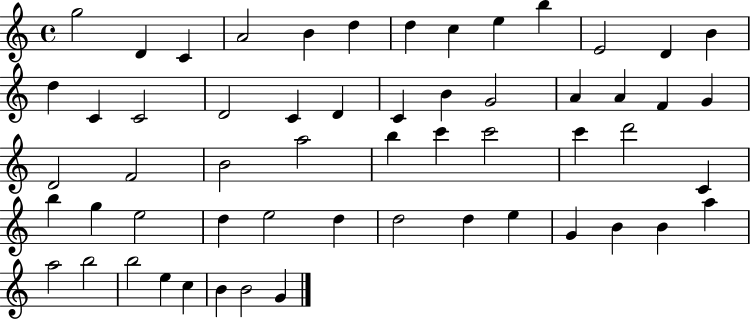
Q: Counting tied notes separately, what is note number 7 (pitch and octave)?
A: D5